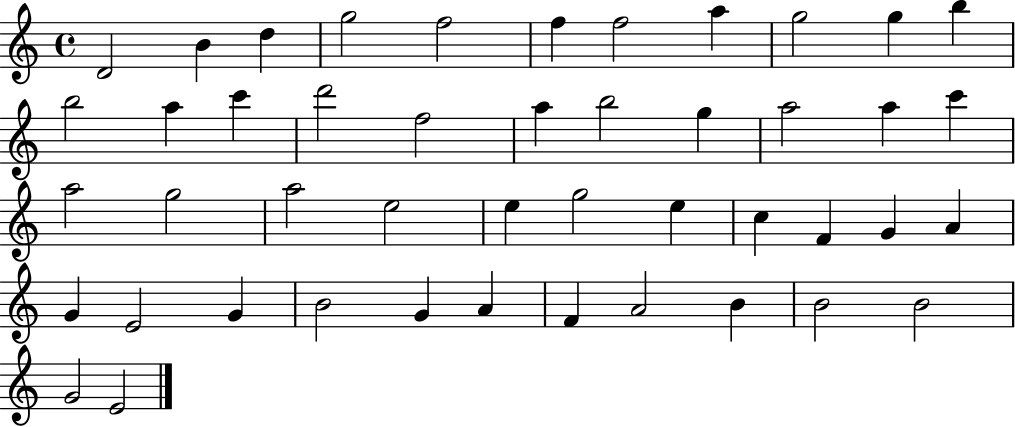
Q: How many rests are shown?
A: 0